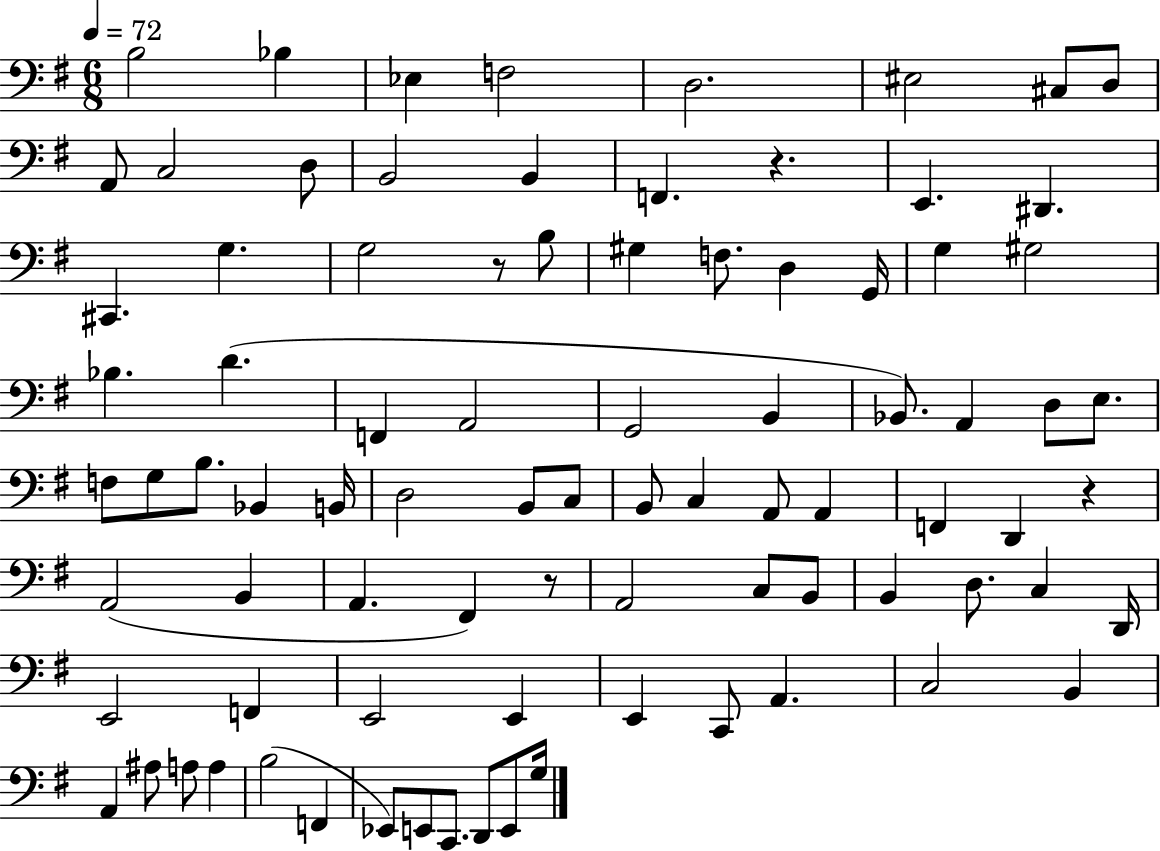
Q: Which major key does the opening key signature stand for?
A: G major